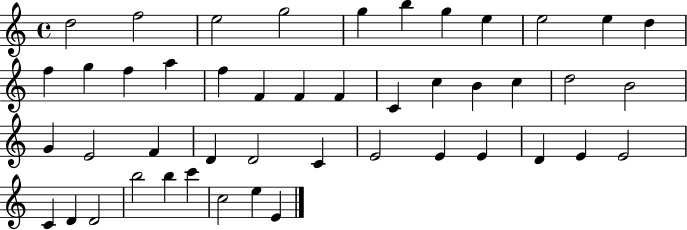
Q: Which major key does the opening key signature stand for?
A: C major